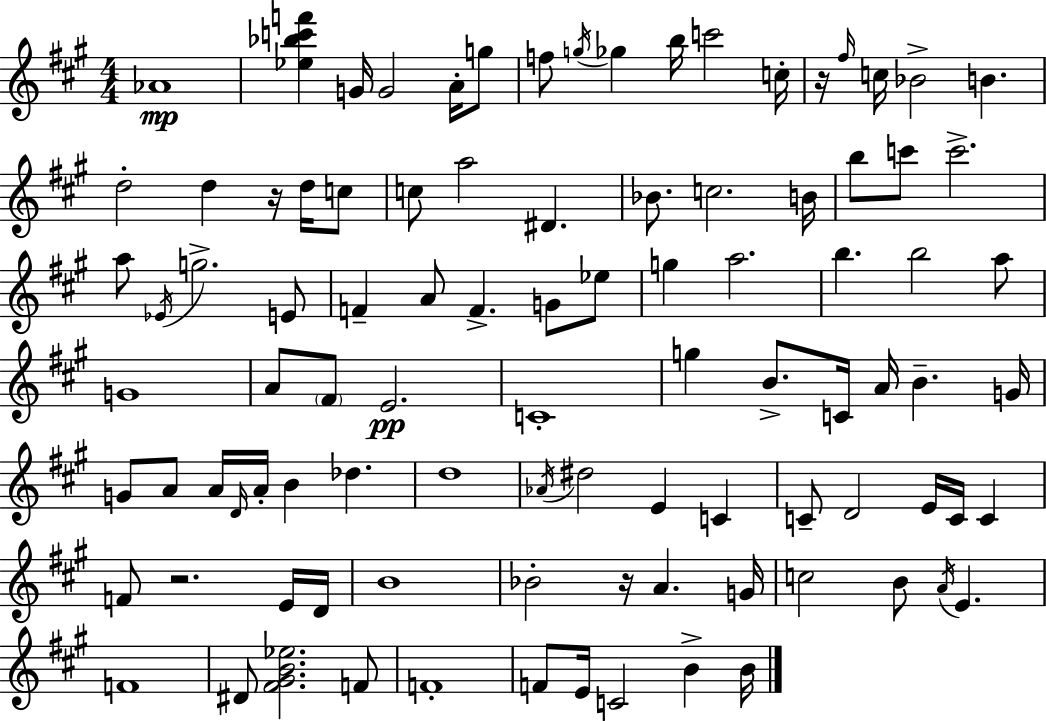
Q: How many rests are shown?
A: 4